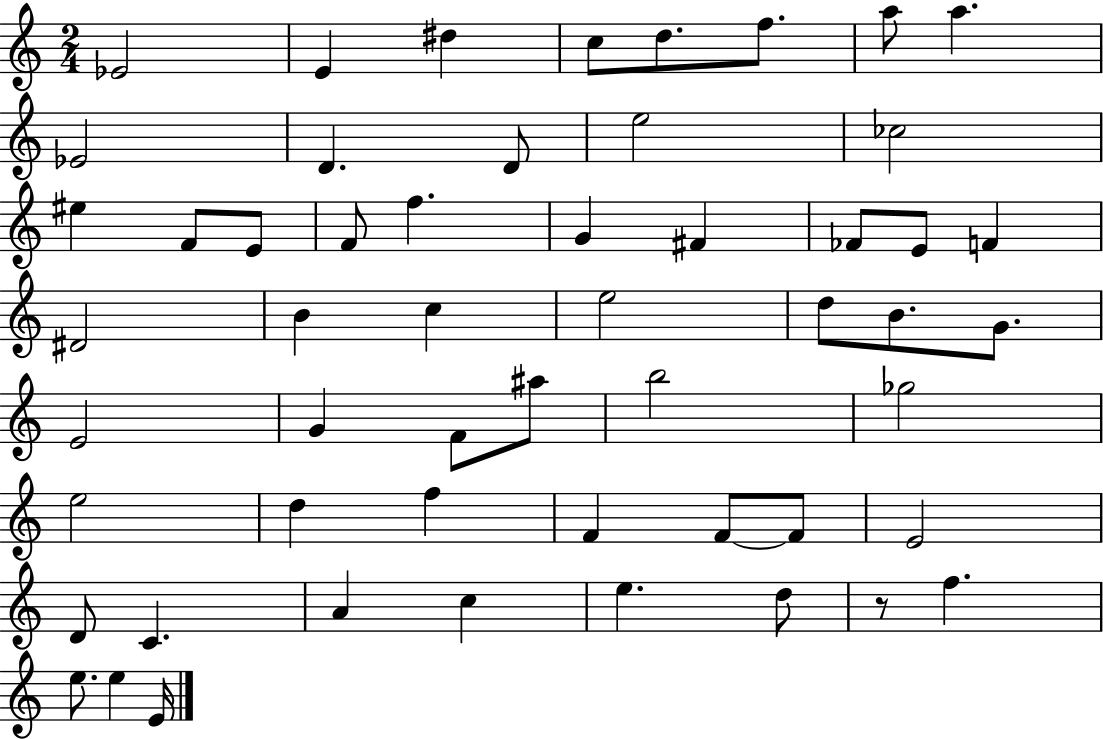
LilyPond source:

{
  \clef treble
  \numericTimeSignature
  \time 2/4
  \key c \major
  ees'2 | e'4 dis''4 | c''8 d''8. f''8. | a''8 a''4. | \break ees'2 | d'4. d'8 | e''2 | ces''2 | \break eis''4 f'8 e'8 | f'8 f''4. | g'4 fis'4 | fes'8 e'8 f'4 | \break dis'2 | b'4 c''4 | e''2 | d''8 b'8. g'8. | \break e'2 | g'4 f'8 ais''8 | b''2 | ges''2 | \break e''2 | d''4 f''4 | f'4 f'8~ f'8 | e'2 | \break d'8 c'4. | a'4 c''4 | e''4. d''8 | r8 f''4. | \break e''8. e''4 e'16 | \bar "|."
}